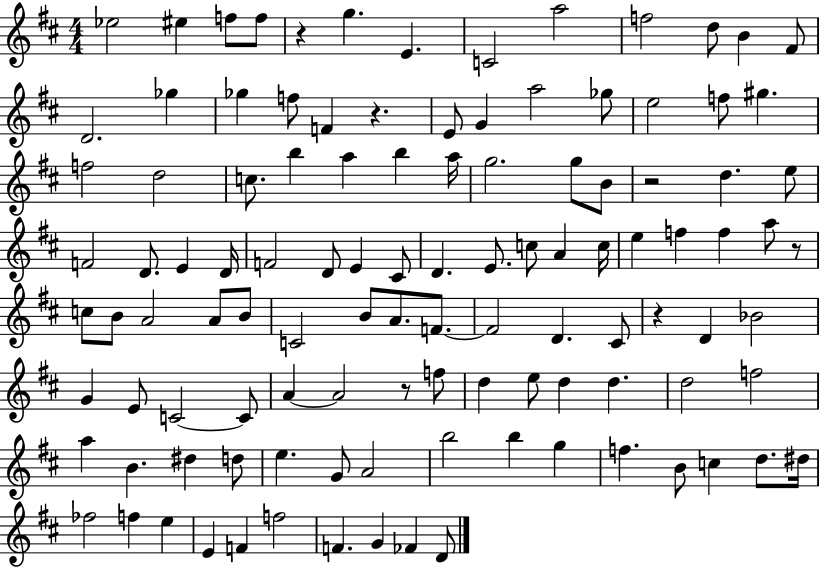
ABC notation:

X:1
T:
M:4/4
L:1/8
K:D
_e4 ^e2 =f =f | z2 g3 E3 | =C4 a4 | =f4 d B2 ^F |
D6 _g2 | _g2 =f =F2 z3 | E G2 a4 _g | e4 =f ^g3 |
=f4 d4 | =c3/2 b2 a2 b2 a/2 | g6 g B | z4 d3 e |
=F4 D3/2 E2 D/2 | =F4 D E2 C | D3 E3/2 =c A2 =c/2 | e2 =f2 =f2 a z |
=c B A4 A B | =C4 B A3/2 =F3/2- | =F4 D3 C | z2 D2 _B4 |
G2 E =C4- =C | A2- A4 z =f | d2 e d2 d3 | d4 =f4 |
a2 B3 ^d2 =d | e3 G A4 | b4 b2 g2 | =f3 B =c2 d3/2 ^d/2 |
_f4 =f2 e2 | E2 =F2 =f4 | =F3 G2 _F2 D |]